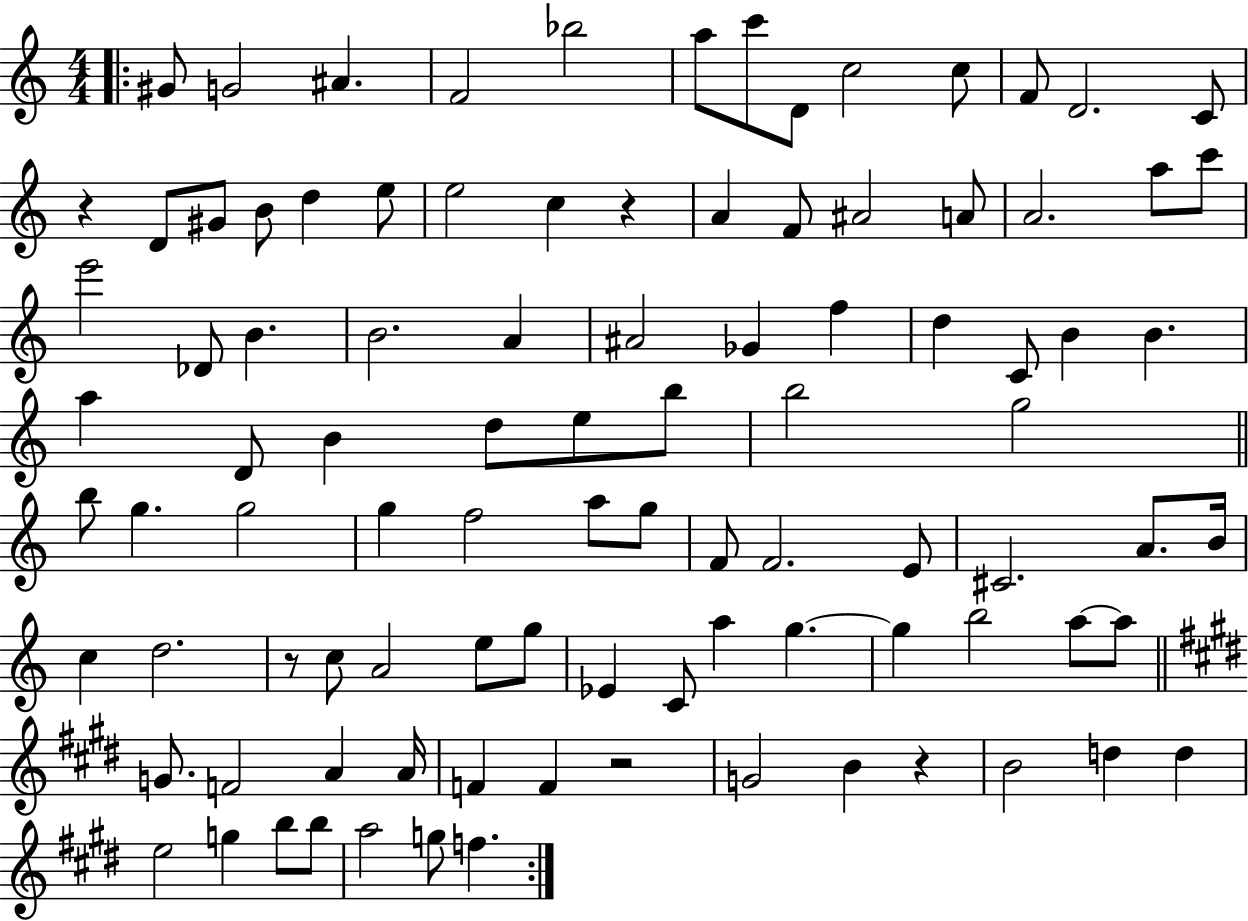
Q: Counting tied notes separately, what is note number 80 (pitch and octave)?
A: F4